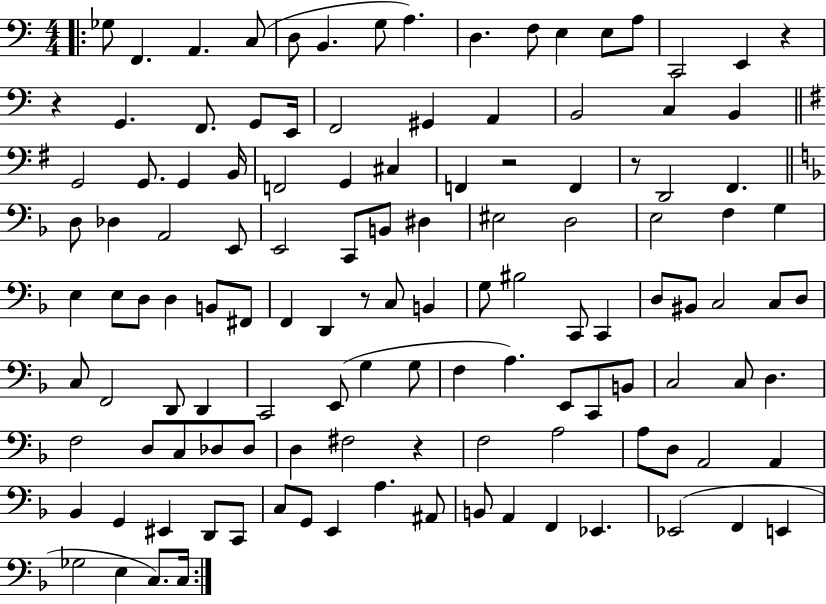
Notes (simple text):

Gb3/e F2/q. A2/q. C3/e D3/e B2/q. G3/e A3/q. D3/q. F3/e E3/q E3/e A3/e C2/h E2/q R/q R/q G2/q. F2/e. G2/e E2/s F2/h G#2/q A2/q B2/h C3/q B2/q G2/h G2/e. G2/q B2/s F2/h G2/q C#3/q F2/q R/h F2/q R/e D2/h F#2/q. D3/e Db3/q A2/h E2/e E2/h C2/e B2/e D#3/q E#3/h D3/h E3/h F3/q G3/q E3/q E3/e D3/e D3/q B2/e F#2/e F2/q D2/q R/e C3/e B2/q G3/e B#3/h C2/e C2/q D3/e B#2/e C3/h C3/e D3/e C3/e F2/h D2/e D2/q C2/h E2/e G3/q G3/e F3/q A3/q. E2/e C2/e B2/e C3/h C3/e D3/q. F3/h D3/e C3/e Db3/e Db3/e D3/q F#3/h R/q F3/h A3/h A3/e D3/e A2/h A2/q Bb2/q G2/q E#2/q D2/e C2/e C3/e G2/e E2/q A3/q. A#2/e B2/e A2/q F2/q Eb2/q. Eb2/h F2/q E2/q Gb3/h E3/q C3/e. C3/s